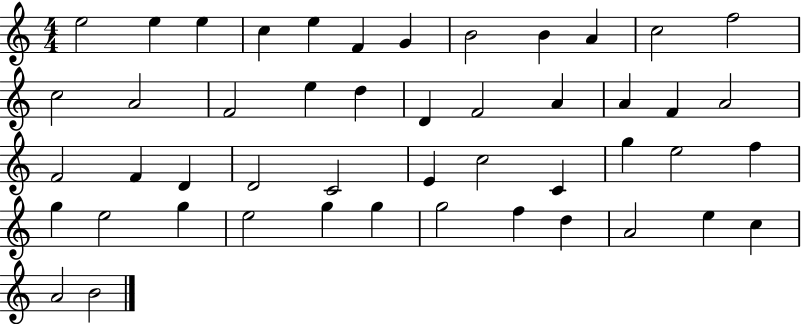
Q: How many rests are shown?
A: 0